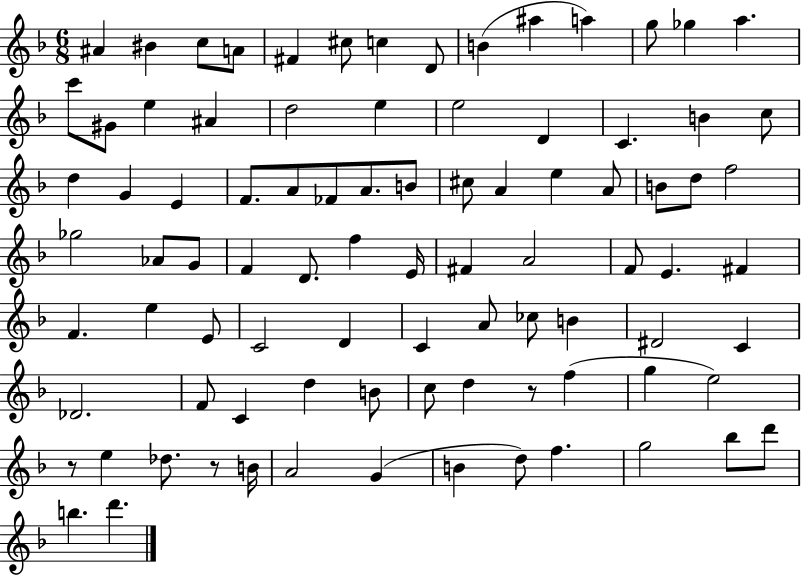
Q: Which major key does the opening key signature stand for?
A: F major